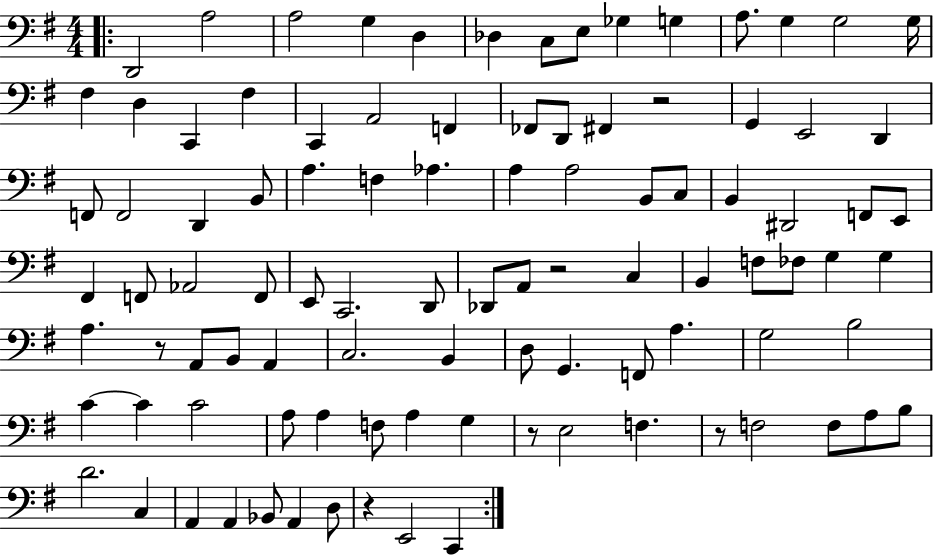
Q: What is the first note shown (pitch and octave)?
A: D2